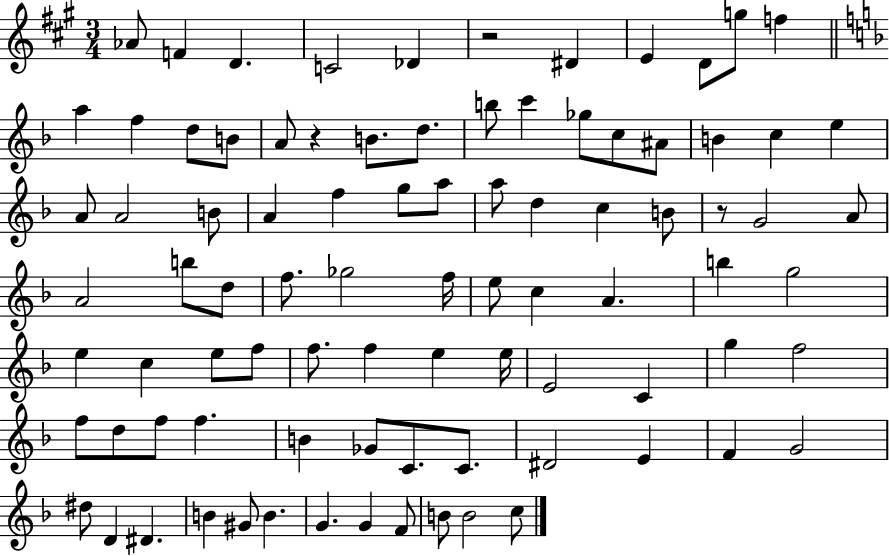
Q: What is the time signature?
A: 3/4